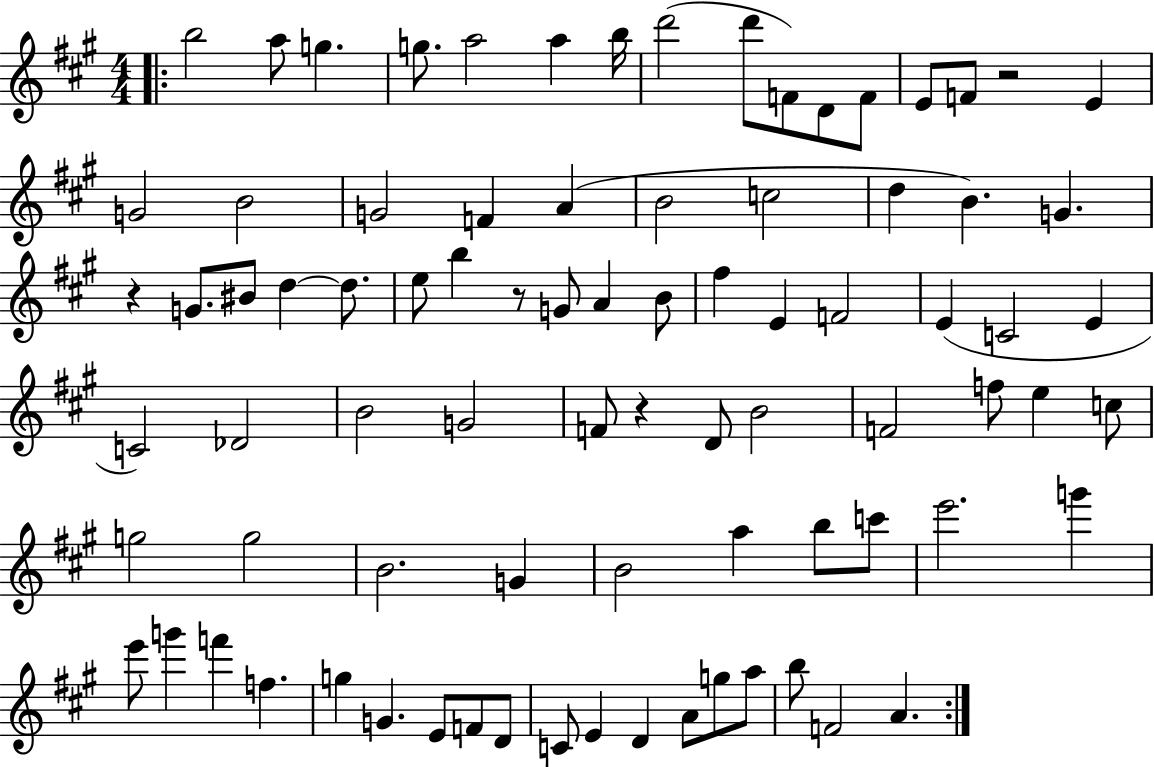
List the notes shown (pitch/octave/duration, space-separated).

B5/h A5/e G5/q. G5/e. A5/h A5/q B5/s D6/h D6/e F4/e D4/e F4/e E4/e F4/e R/h E4/q G4/h B4/h G4/h F4/q A4/q B4/h C5/h D5/q B4/q. G4/q. R/q G4/e. B#4/e D5/q D5/e. E5/e B5/q R/e G4/e A4/q B4/e F#5/q E4/q F4/h E4/q C4/h E4/q C4/h Db4/h B4/h G4/h F4/e R/q D4/e B4/h F4/h F5/e E5/q C5/e G5/h G5/h B4/h. G4/q B4/h A5/q B5/e C6/e E6/h. G6/q E6/e G6/q F6/q F5/q. G5/q G4/q. E4/e F4/e D4/e C4/e E4/q D4/q A4/e G5/e A5/e B5/e F4/h A4/q.